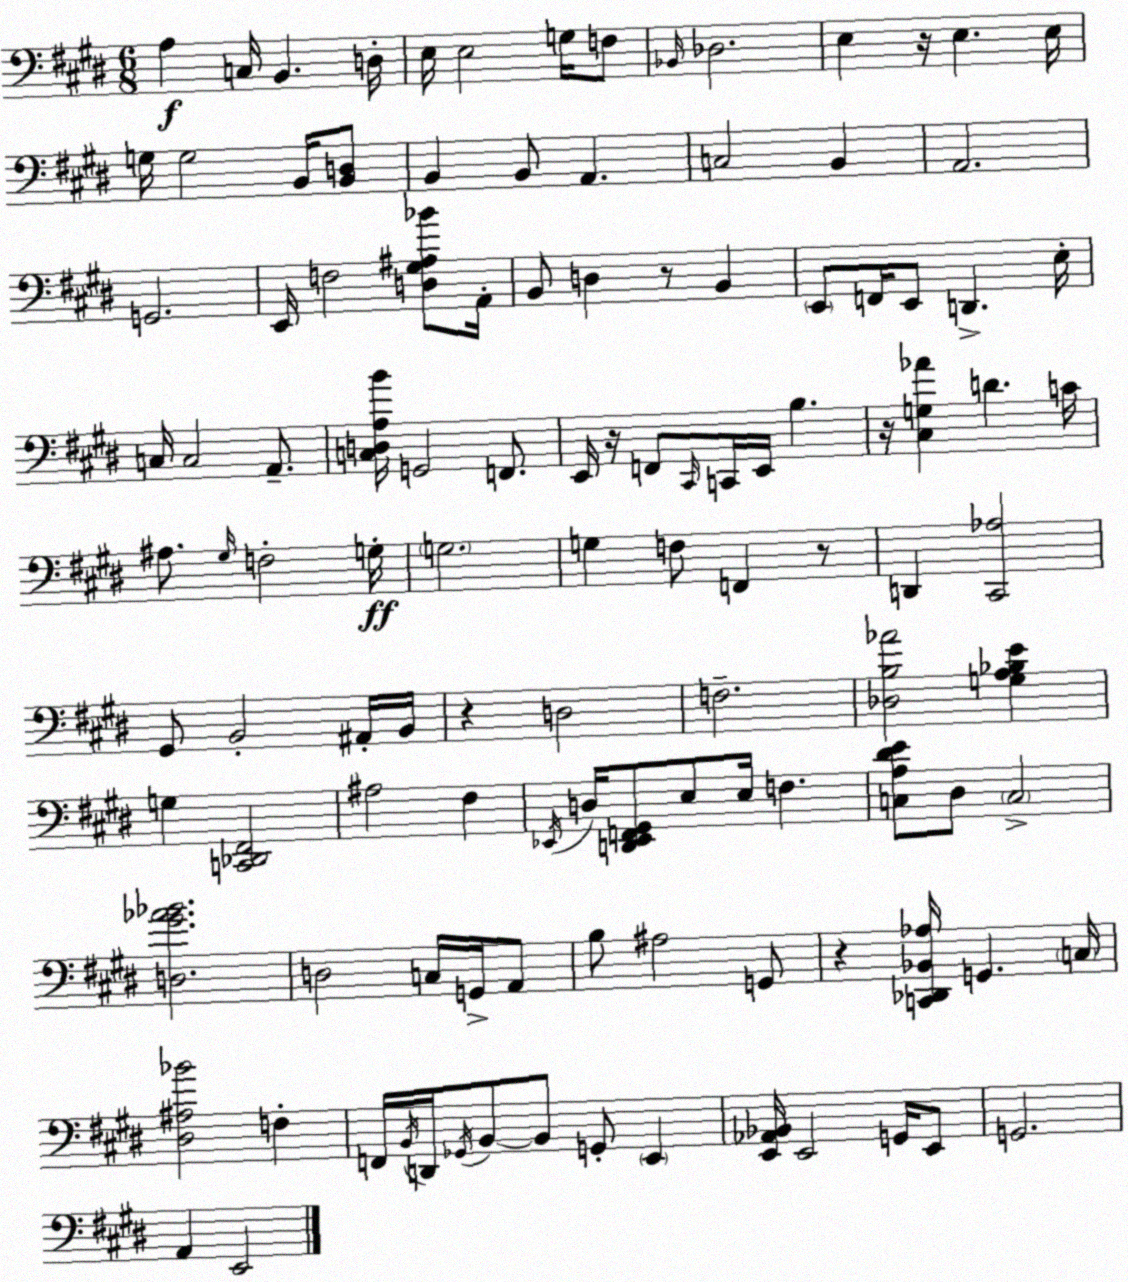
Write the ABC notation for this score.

X:1
T:
M:6/8
L:1/8
K:E clef=bass
!f!A,2 =C,/2 B,,3 .=D,/2 | E,/2 E,4 =G,/2 =F, | {_B,,/2} _D,6 | E,2 z/2 E,3 E,/2 |
=G,/2 =G,4 B,,/2 [B,,=D,] | B,,2 B,, A,,3 | =C,4 B,,2 | A,,6 |
=G,,6 | E,,/2 =F,4 [=D,G,^A,_B] .=A,,/2 | B,, =D,2 z B,,2 | E,, =F,,/2 E,, !accent!=D,,3 .E,/2 |
=C,/2 =C,4 !tenuto!A,,3/2 | [=C,=D,A,B]/2 =G,,4 =F,,3/2 | E,,/2 z/2 =F,, {C,,/2} =C,,/2 E,,/2 B,3 | z/2 [C,=G,_A]2 =D3 =C/2 |
^A,3/2 {G,/2} .=F,4 !ff!.=G,/2 | =G,6 | =G,2 =F, =F,,2 z | =D,,2 [C,,_A,]4 |
G,, .B,,4 .^A,,/2 B,,/2 | z2 =D,4 | !tenuto!=F,6 | [_D,B,_A]4 [=G,=A,_B,E]2 |
=G,2 [=C,,_D,,F,,]4 | ^A,4 F,2 | {/_E,,/2} =D,/2 [=D,,_E,,=F,,G,,] =E, =E,/2 =F,3 | [=C,A,DE] D, !accent!=C,4 |
[=D,G_A_B]6 | =D,4 =C,/2 !accent!=G,,/2 A,, | B, ^A,4 =G,, | z2 [=C,,_D,,_B,,_A,]/2 =G,,3 =C,/2 |
[D,^A,_B]4 .=F,2 | =F,,/2 {/B,,/2} =D,,/2 {/_G,,/2} B,,- B,, .=G,, E,,2 | [E,,_A,,_B,,]/2 E,,4 =G,,/2 E,, | =G,,6 |
A,,2 E,,4 |]